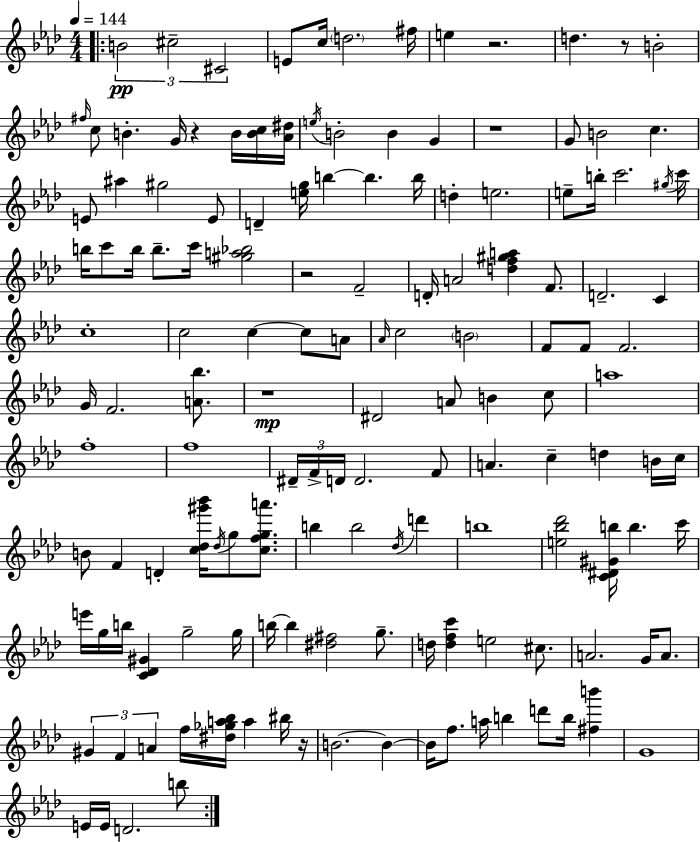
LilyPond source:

{
  \clef treble
  \numericTimeSignature
  \time 4/4
  \key f \minor
  \tempo 4 = 144
  \repeat volta 2 { \bar ".|:" \tuplet 3/2 { b'2\pp cis''2-- cis'2 } | e'8 c''16 \parenthesize d''2. fis''16 | e''4 r2. | d''4. r8 b'2-. | \break \grace { fis''16 } c''8 b'4.-. g'16 r4 b'16 <b' c''>16 <aes' dis''>16 | \acciaccatura { e''16 } b'2-. b'4 g'4 | r1 | g'8 b'2 c''4. | \break e'8 ais''4 gis''2 e'8 | d'4-- <e'' g''>16 b''4~ b''4. b''16 | d''4-. e''2. | e''8-- b''16-. c'''2. \acciaccatura { gis''16 } c'''16 | \break b''16 c'''8 b''16 b''8.-- c'''16 <gis'' a'' bes''>2 | r2 f'2-- | d'16-. a'2 <d'' f'' gis'' a''>4 f'8. | d'2.-- c'4 | \break c''1-. | c''2 c''4~ c''8 a'8 | \grace { aes'16 } c''2 \parenthesize b'2 | f'8 f'8 f'2. | \break g'16 f'2. <a' bes''>8. | r1\mp | dis'2 a'8 b'4 c''8 | a''1 | \break f''1-. | f''1 | \tuplet 3/2 { dis'16-- f'16-> d'16 } d'2. f'8 | a'4. c''4-- d''4 b'16 c''16 | \break b'8 f'4 d'4-. <c'' des'' gis''' bes'''>16 \acciaccatura { des''16 } g''8 <c'' f'' g'' a'''>8. | b''4 b''2 \acciaccatura { des''16 } d'''4 | b''1 | <e'' bes'' des'''>2 <c' dis' gis' b''>16 b''4. c'''16 | \break e'''16 g''16 b''16 <c' des' gis'>4 g''2-- g''16 | b''16~ b''4 <dis'' fis''>2 g''8.-- | d''16 <d'' f'' c'''>4 e''2 cis''8. | a'2. g'16 a'8. | \break \tuplet 3/2 { gis'4 f'4 a'4 } f''16 <dis'' ges'' a'' bes''>16 a''4 bis''16 r16 | b'2.~ b'4~ | b'16 f''8. a''16 b''4 d'''8 b''16 <fis'' b'''>4 | g'1 | \break e'16 e'16 d'2. b''8 | }
}